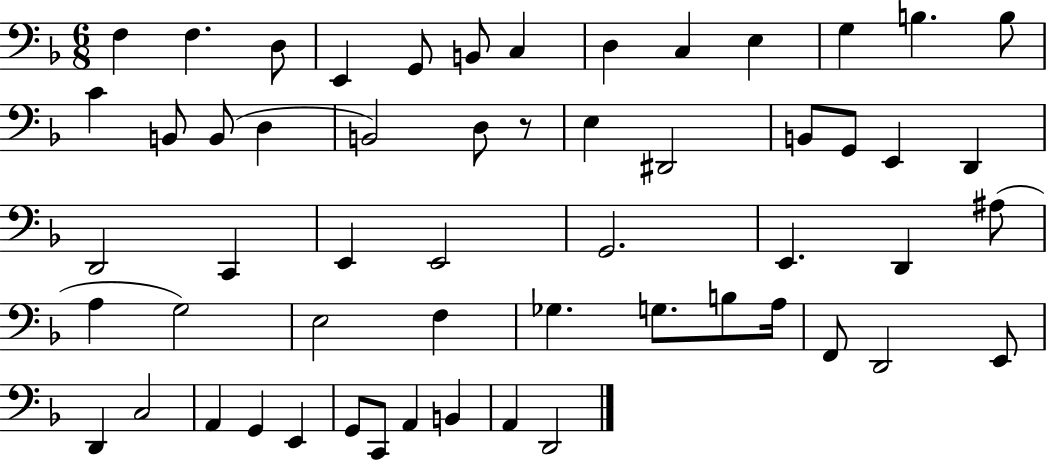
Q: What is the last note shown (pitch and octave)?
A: D2